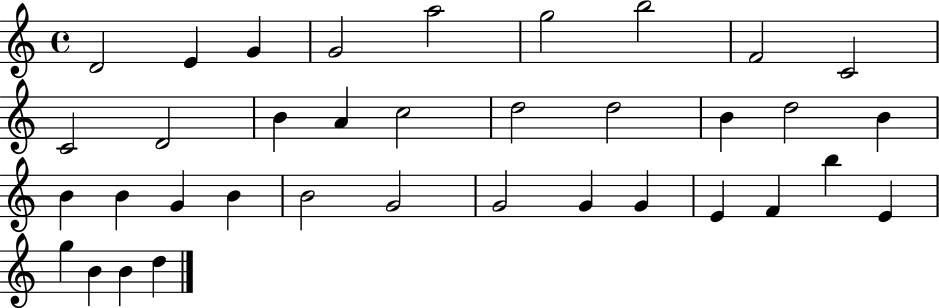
X:1
T:
M:C
L:1/8
K:C
D4 E2 G2 | G4 a4 | g4 b4 | F4 C4 |
C4 D4 | B2 A2 c4 | d4 d4 | B2 d4 B2 |
B2 B2 G2 B2 | B4 G4 | G4 G2 G2 | E2 F2 b2 E2 |
g2 B2 B2 d2 |]